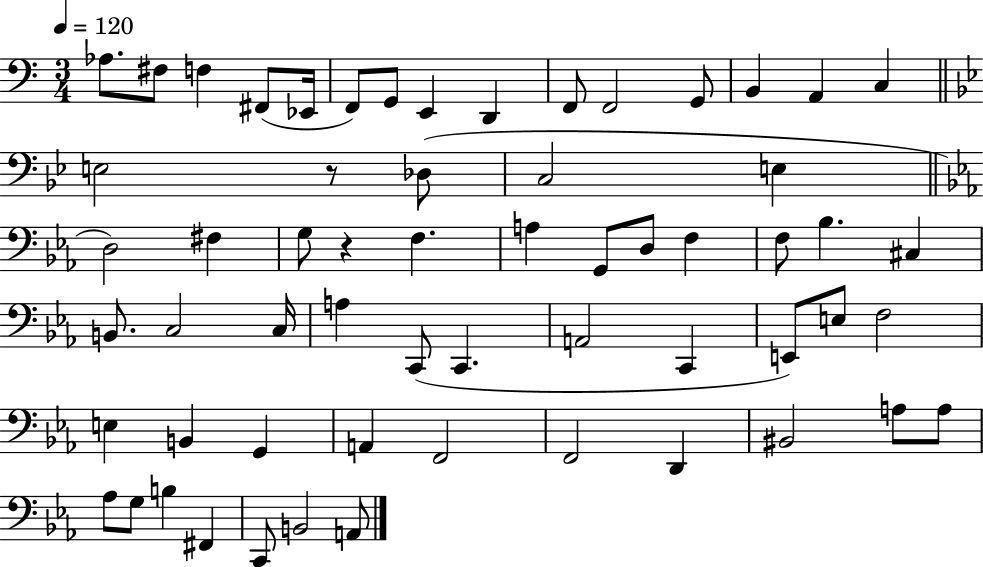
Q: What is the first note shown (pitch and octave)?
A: Ab3